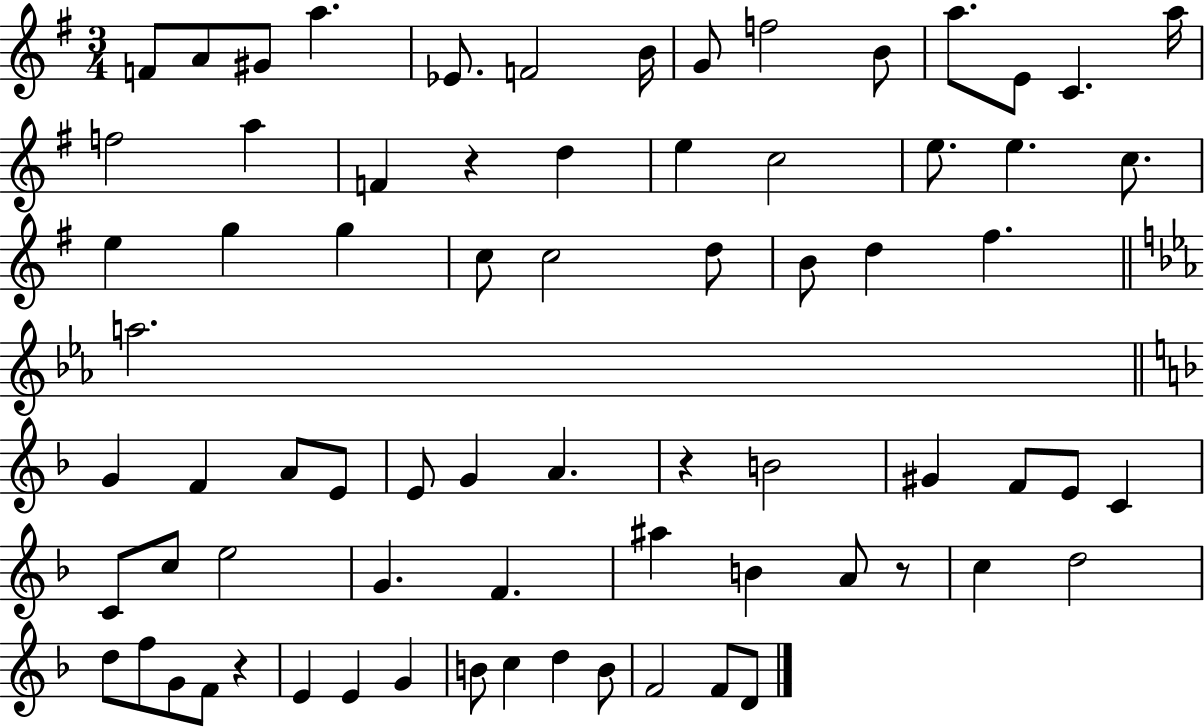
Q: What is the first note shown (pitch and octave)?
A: F4